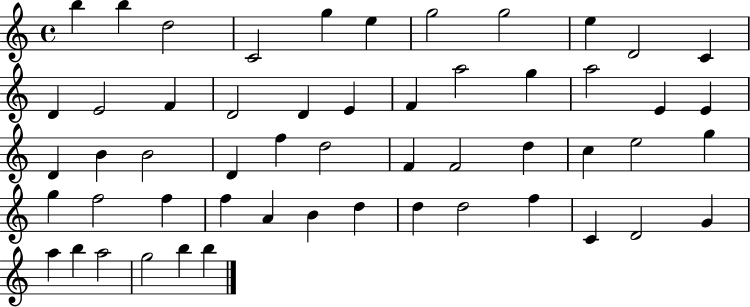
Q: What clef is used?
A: treble